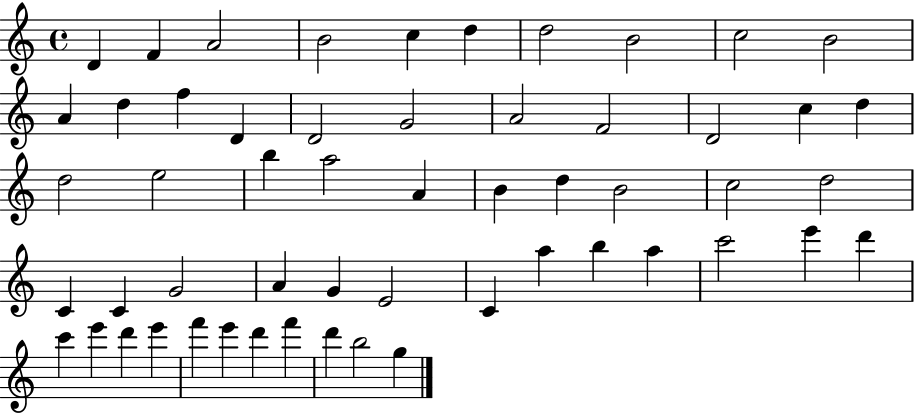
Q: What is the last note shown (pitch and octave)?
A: G5